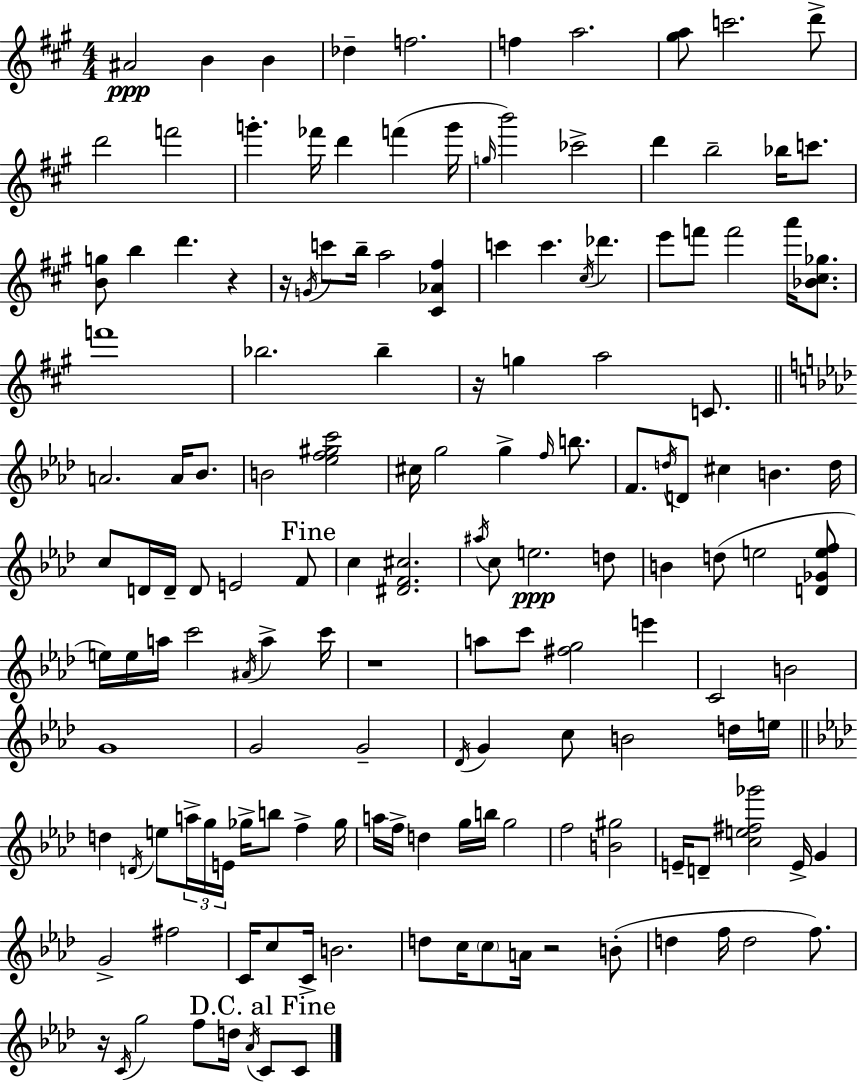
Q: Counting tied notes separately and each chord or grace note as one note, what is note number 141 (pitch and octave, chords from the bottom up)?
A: G5